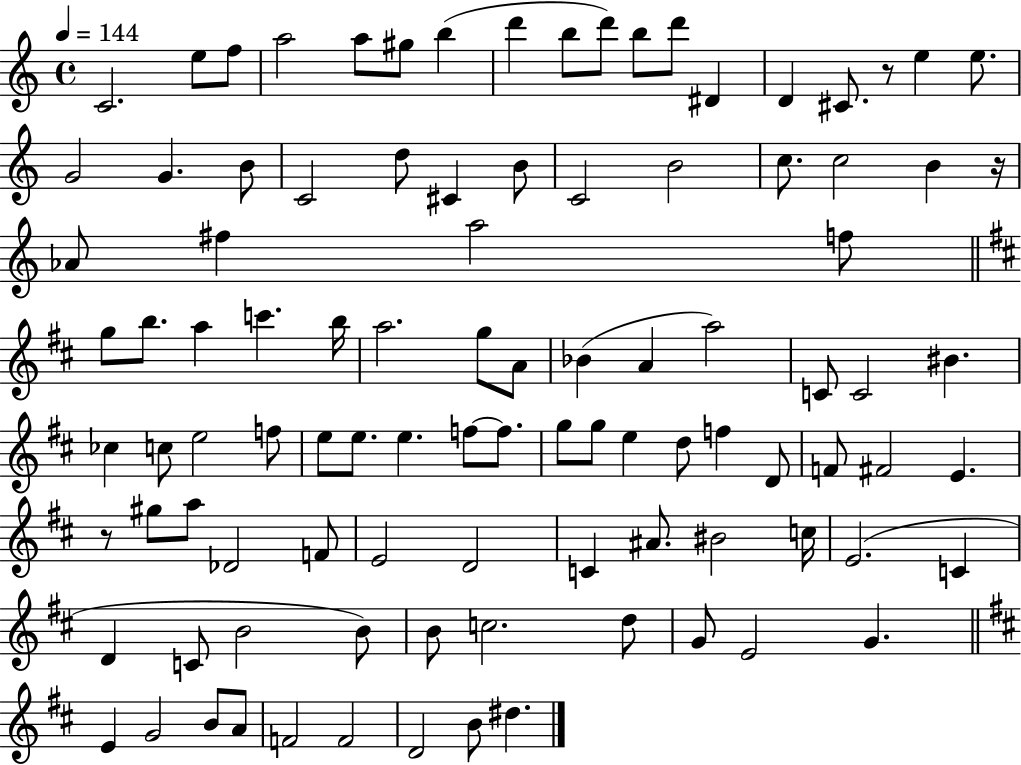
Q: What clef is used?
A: treble